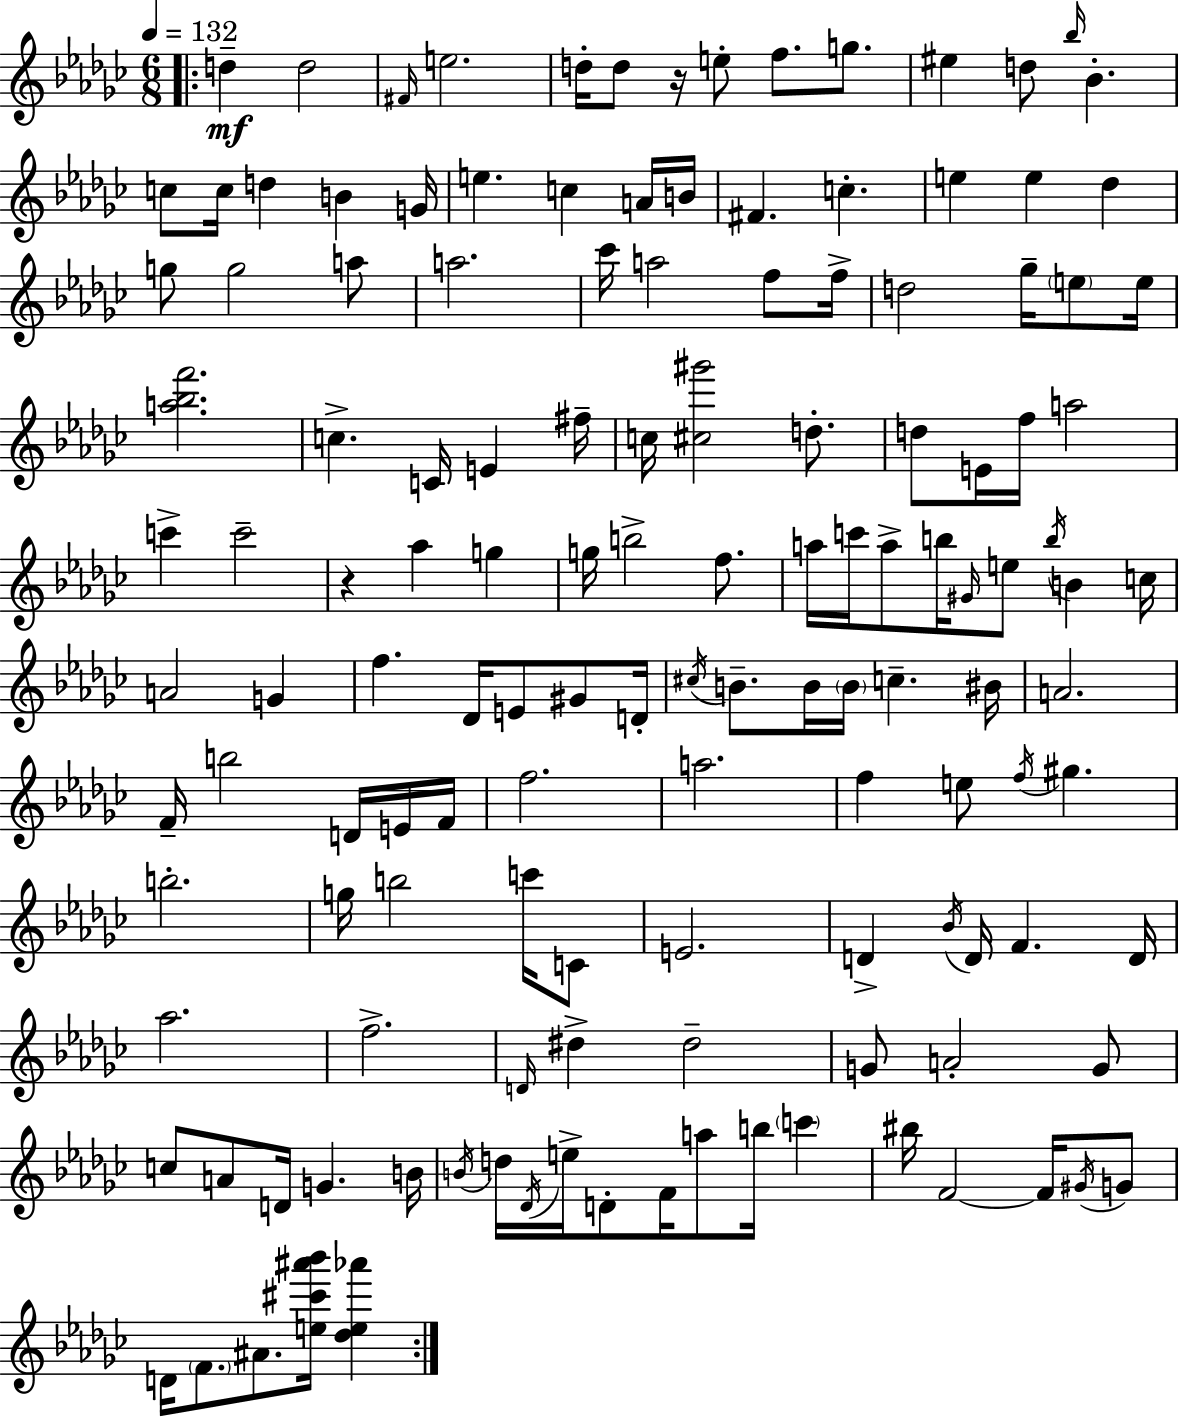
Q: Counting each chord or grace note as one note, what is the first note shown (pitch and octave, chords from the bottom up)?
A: D5